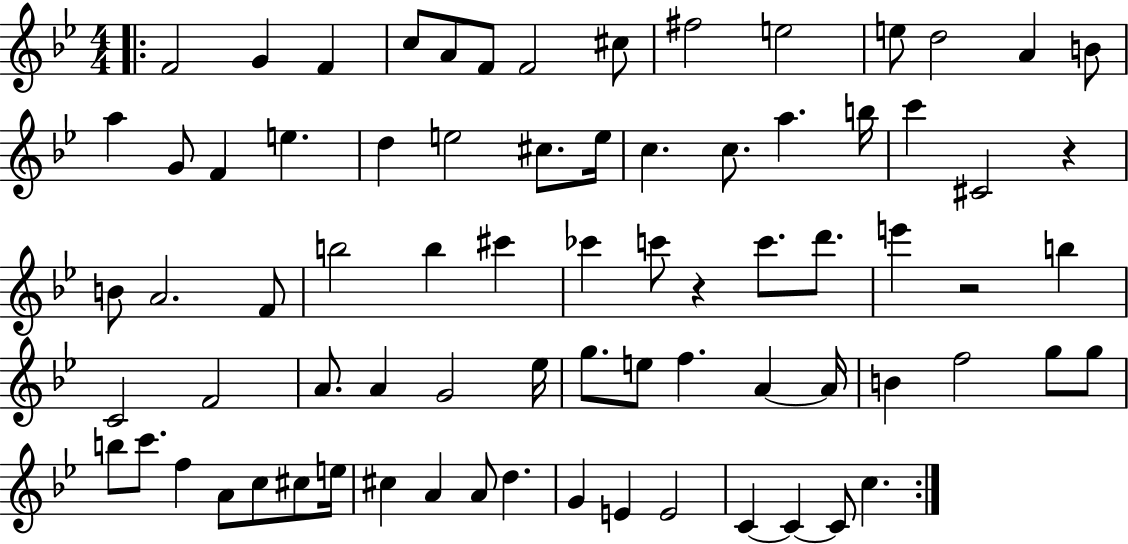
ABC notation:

X:1
T:
M:4/4
L:1/8
K:Bb
|: F4 G2 F2 | c A F F4 ^c | ^f4 =e4 | =e d4 A2 =B |
a2 G F2 =e3 | d2 =e4 ^c3/2 =e/2 | c3 c3/2 a3 =b/2 | c'2 ^C4 z2 |
=B A6 F | =b4 =b2 ^c'2 | _c'2 =c' z2 =c'3/2 d'3/2 | =e'2 z4 =b2 |
C4 F4 | A3/2 A2 G4 e/2 | g3/2 =e f3 A2- A/2 | =B2 f4 g g |
=b c'3/2 f2 A c ^c =e/2 | ^c2 A2 A d3 | G2 =E2 =E4 | C2- C2- C c3 :|